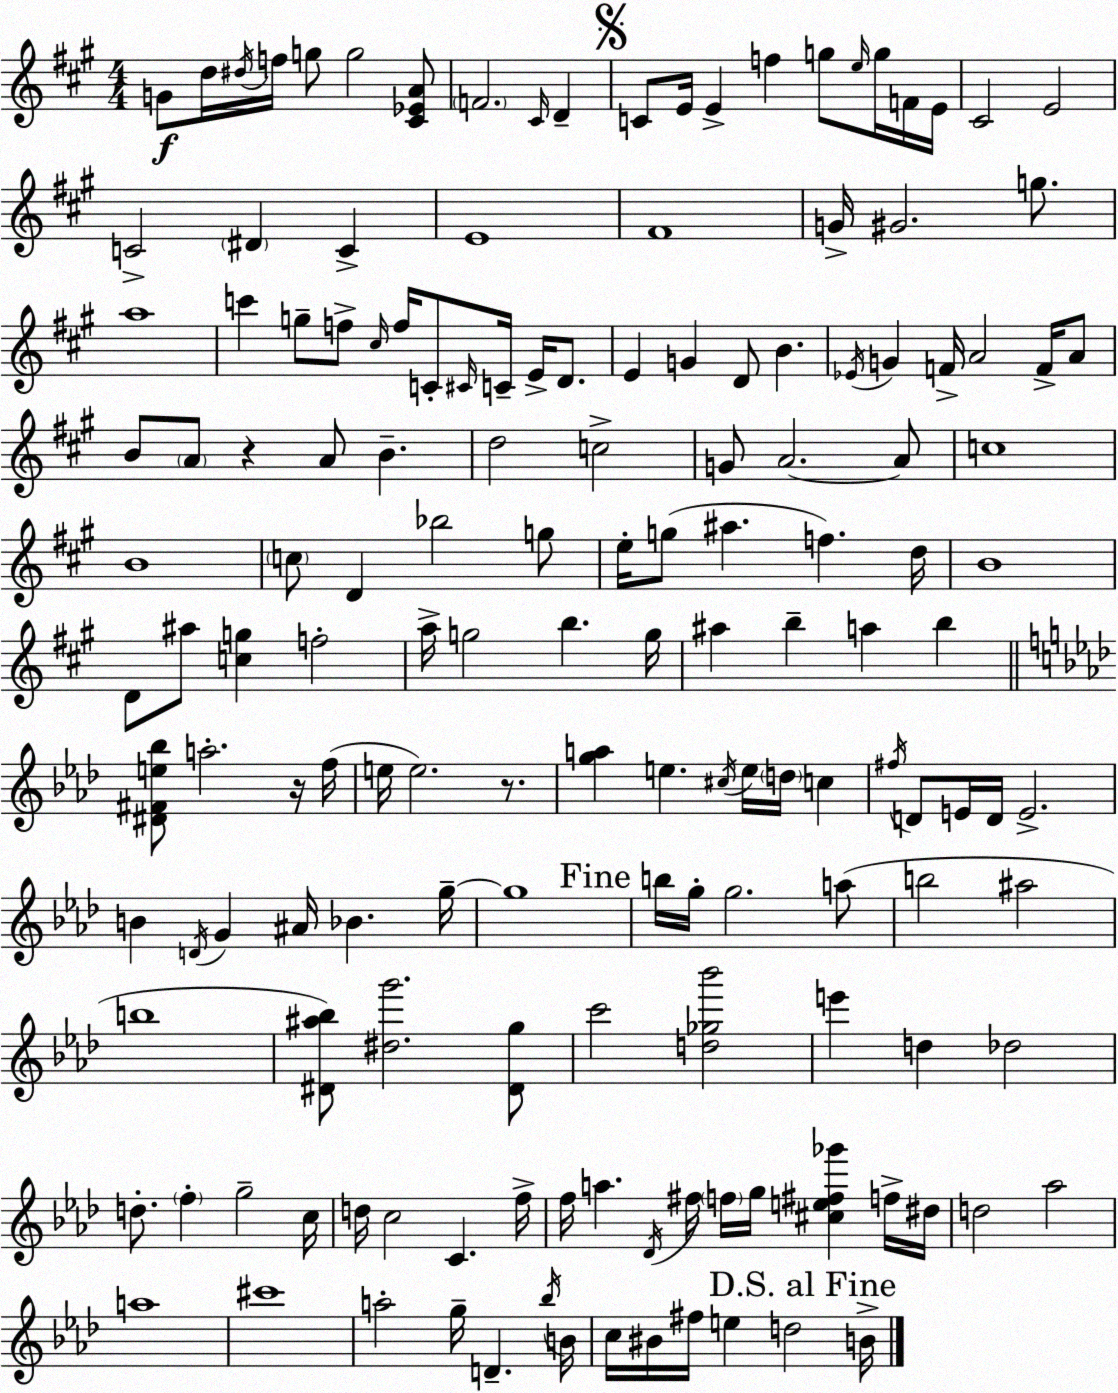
X:1
T:
M:4/4
L:1/8
K:A
!f!=G d/2 {/^d/2} =f/2 =g =g4 [C_EA] | =F6 {C/2} !tenuto!D2 !segno!| =C E/2 !accent!E2 =f2 =g {e/2} =g/2 =F/2 E/2 | C4 E4 |
!accent!=C4 ^D2 !accent!=C2 | E8 | F8 | !accent!=G/2 ^G6 =g3/2 |
a8 | =c'2 !tenuto!=g !accent!=f {^c/2} =f/2 .=C {^C/2} !tenuto!=C/2 !accent!E/2 D3/2 | E2 =G2 D B3 | {/_E/2} =G2 !accent!=F/2 A4 !accent!=F/2 A |
B A z2 A !tenuto!B3 | d4 !accent!=c4 | =G A6- A | =c8 |
B8 | =c D2 _b4 =g | .e/2 (=g ^a3 =f3) d/2 | B8 |
D ^a [=c=g]2 .=f4 | !accent!a/2 =g4 b3 =g/2 | ^a2 !tenuto!b2 =a2 b2 ||
K:Ab
[^D^F=eb] .=a6 z/2 (=f/2 | =e/2 =e6) z3/2 | [g=a]2 =e3 {/^c/2} =e/2 =d/2 =c2 | {/^f/2} =D =E/2 =D/2 !accent!=E6 |
=B2 {/=D/2} G2 ^A/2 _B3 !tenuto!g/2- | g8 "^Fine"| =b/2 .g/2 g6 (=a | =b4 ^a4 |
=b8 | [^D^ab]) [^dg']6 [^Dg] | c'4 [=d_gb']4 | =e'2 =d2 _d4 |
.=d3/2 .f2 !tenuto!g4 c/2 | =d/2 c4 C3 !accent!f/2 | f/2 =a3 {/D/2} ^f/2 =f/2 g/2 [^c=e^f_g']2 !accent!=f/2 ^d/2 | =d4 a4 |
=a8 | ^c'8 | .=a4 !tenuto!g/2 !tenuto!=D3 {/b/2} =B/2 | c/2 ^B/2 ^f/2 =e2 =d4 !accent!=B/2 "^D.S. al Fine"|]